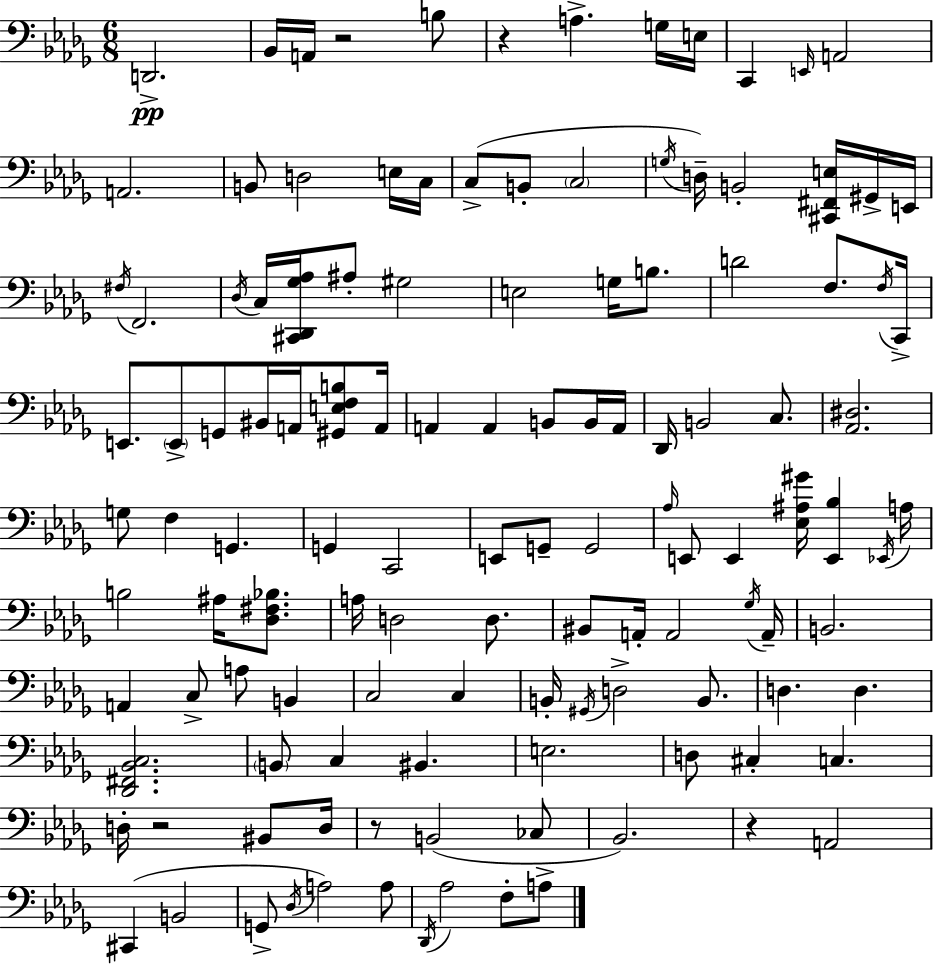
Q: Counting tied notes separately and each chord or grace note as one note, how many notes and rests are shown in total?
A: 123